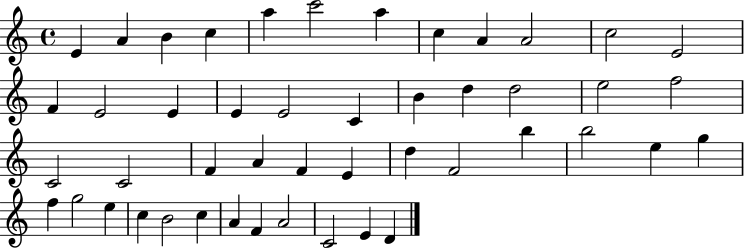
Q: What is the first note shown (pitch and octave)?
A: E4